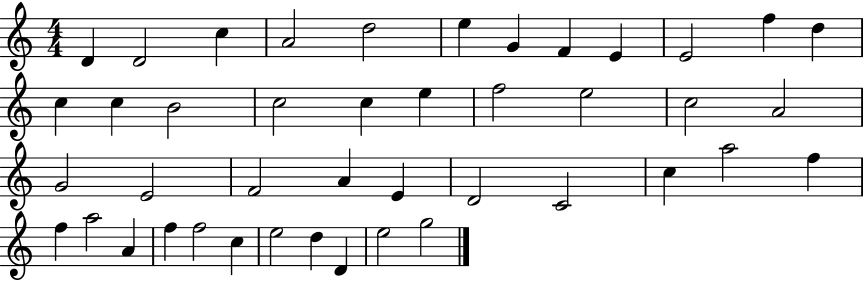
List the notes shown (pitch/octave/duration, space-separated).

D4/q D4/h C5/q A4/h D5/h E5/q G4/q F4/q E4/q E4/h F5/q D5/q C5/q C5/q B4/h C5/h C5/q E5/q F5/h E5/h C5/h A4/h G4/h E4/h F4/h A4/q E4/q D4/h C4/h C5/q A5/h F5/q F5/q A5/h A4/q F5/q F5/h C5/q E5/h D5/q D4/q E5/h G5/h